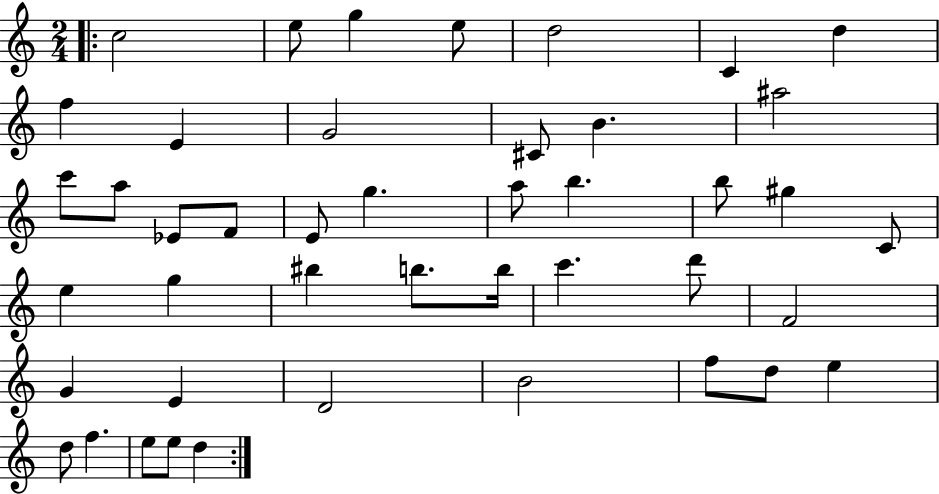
X:1
T:
M:2/4
L:1/8
K:C
|: c4 | e g2 e | d4 | C2 d2 |
f2 E2 | G4 | ^C B3 | ^a4 |
c' a _E F | E g3 | a b3 | b ^g2 C |
e2 g2 | ^b2 =b3/2 =b/2 | c'3 d' | F4 |
G2 E2 | D4 | B4 | f d e2 |
d f3 | e e d2 :|